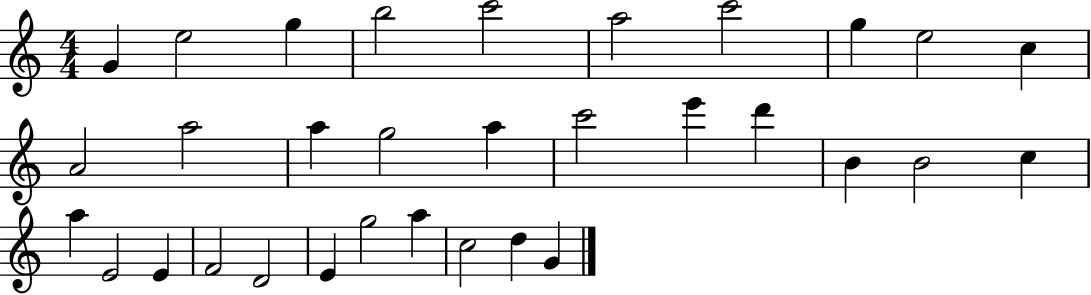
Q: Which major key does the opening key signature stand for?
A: C major